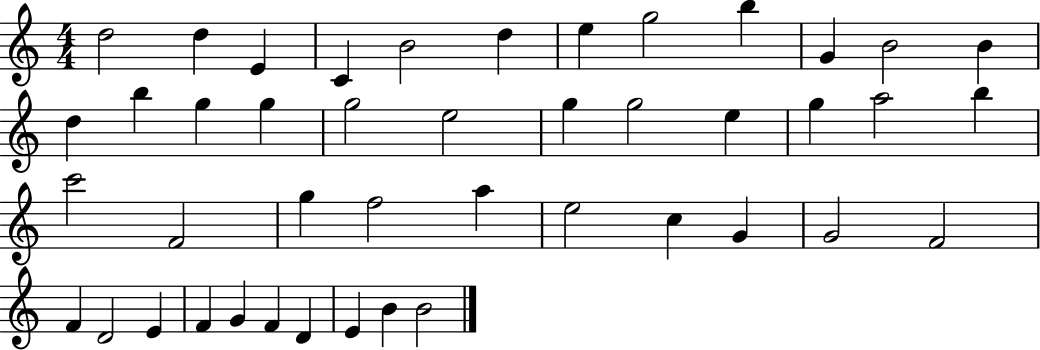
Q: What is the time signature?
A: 4/4